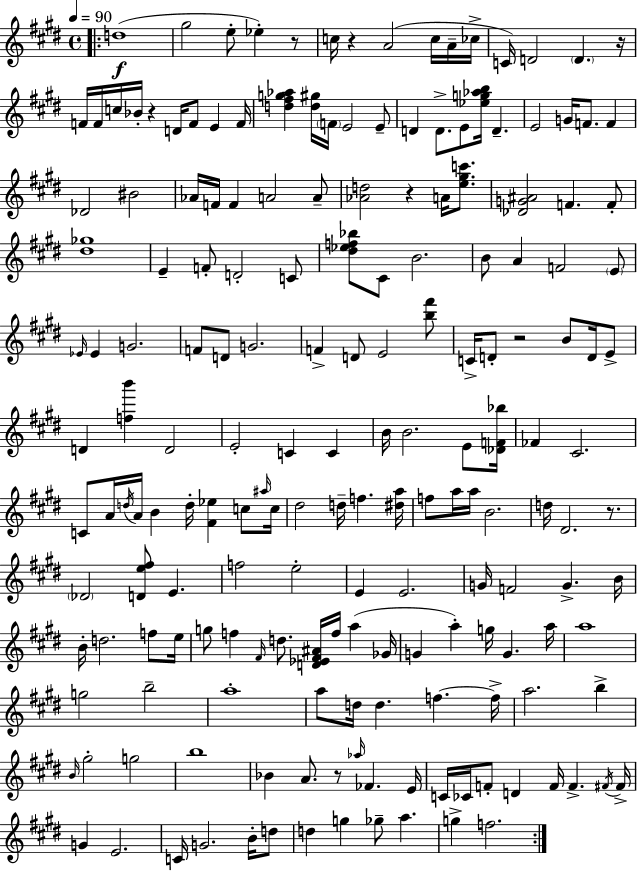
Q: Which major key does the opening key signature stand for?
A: E major